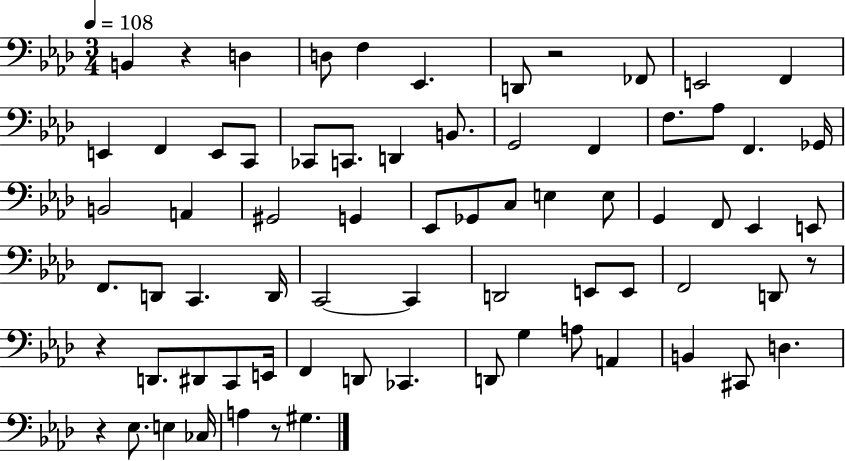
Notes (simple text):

B2/q R/q D3/q D3/e F3/q Eb2/q. D2/e R/h Fb2/e E2/h F2/q E2/q F2/q E2/e C2/e Cb2/e C2/e. D2/q B2/e. G2/h F2/q F3/e. Ab3/e F2/q. Gb2/s B2/h A2/q G#2/h G2/q Eb2/e Gb2/e C3/e E3/q E3/e G2/q F2/e Eb2/q E2/e F2/e. D2/e C2/q. D2/s C2/h C2/q D2/h E2/e E2/e F2/h D2/e R/e R/q D2/e. D#2/e C2/e E2/s F2/q D2/e Cb2/q. D2/e G3/q A3/e A2/q B2/q C#2/e D3/q. R/q Eb3/e. E3/q Cb3/s A3/q R/e G#3/q.